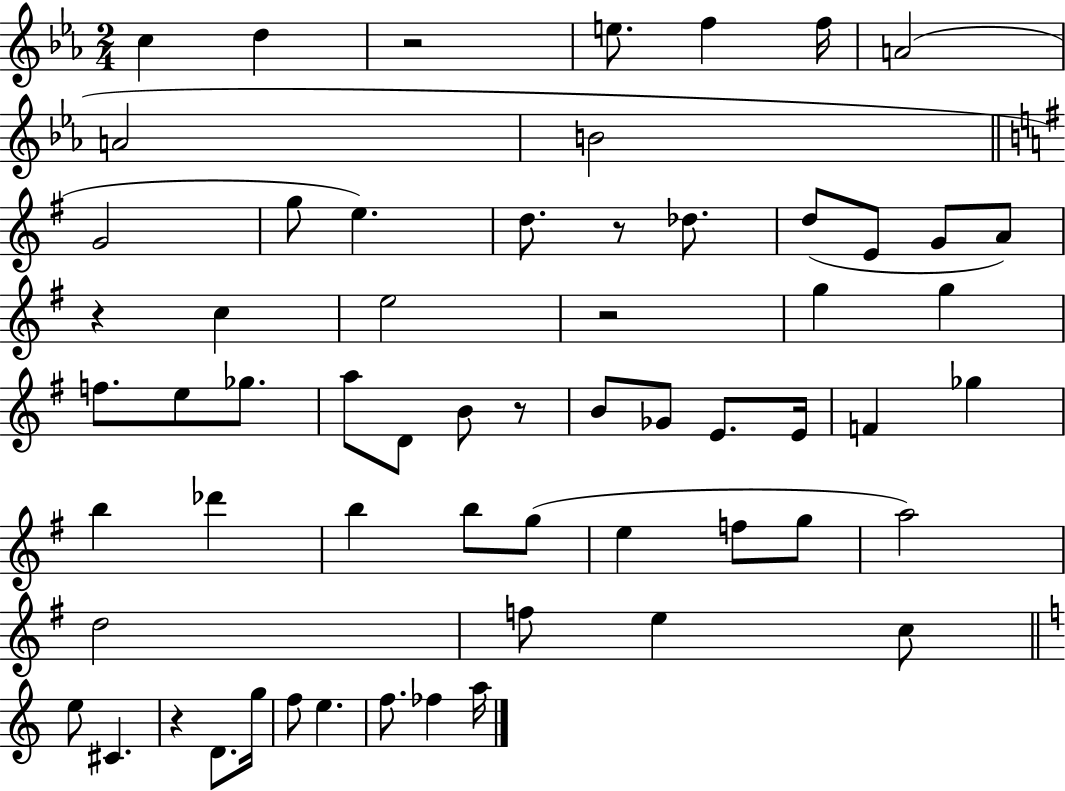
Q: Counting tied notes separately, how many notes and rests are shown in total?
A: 61